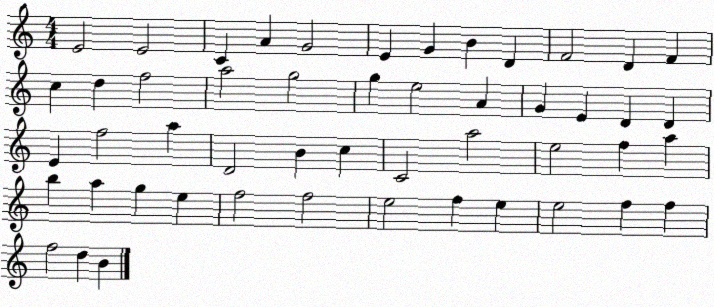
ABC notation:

X:1
T:
M:4/4
L:1/8
K:C
E4 E4 | C2 A2 G4 | E2 G2 B2 D2 | F4 D2 F2 |
c2 d2 f4 | a4 g4 | g2 e4 A2 | G2 E2 D2 D2 |
E2 f4 a2 | D4 B2 c2 | C4 a4 | e4 f2 a2 |
b2 a2 g2 e2 | f4 f4 | e4 f2 e2 | e4 f2 f2 |
f4 d2 B2 |]